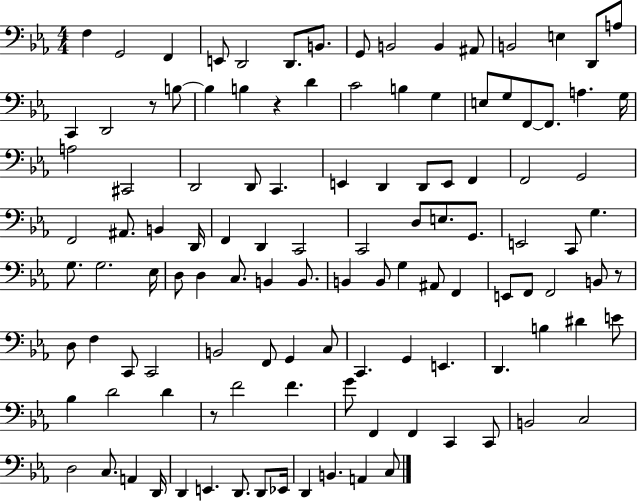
X:1
T:
M:4/4
L:1/8
K:Eb clef=bass
F,2 G,,4 F,,2 | =E,, D,,4 D,,3/2 =B,,3/2 | G,, =B,,4 =B,,2 ^A,, | =B,,4 =E,2 D,, =A, |
C,,2 D,,4 z =B,- | =B,2 =B,2 z2 D2 | C4 =B,2 G,2 | =E, G, F,,- F,,3/2 =A,3 G,/2 |
=A,4 ^C,,4 | D,,4 D,, C,,3 | =E,,2 D,,2 D,, =E,, F,,2 | F,,4 G,,4 |
F,,4 ^A,,3/2 =B,,2 D,,/2 | F,,2 D,,2 C,,4 | C,,4 D, =E,3/2 G,,3/2 | =E,,4 C,, G,3 |
G,3/2 G,6 E,/2 | D, D,2 C,3/2 =B,,2 =B,,3/2 | =B,,2 =B,, G,2 ^A,, F,,2 | =E,, F,, F,,4 =B,, z |
D, F,2 C,, C,,4 | =B,,4 F,, G,,2 C, | C,,3 G,,2 =E,,3 | D,,3 =B,2 ^D2 =E |
B,2 D4 D2 | z F4 F3 | G F,,2 F,,2 C,,2 C,, | =B,,4 C,4 |
D,4 C,3/2 =A,,2 D,,/2 | D,,2 =E,,3 D,,3/2 D,, _E,,/2 | D,,2 =B,,3 =A,,2 C, |]